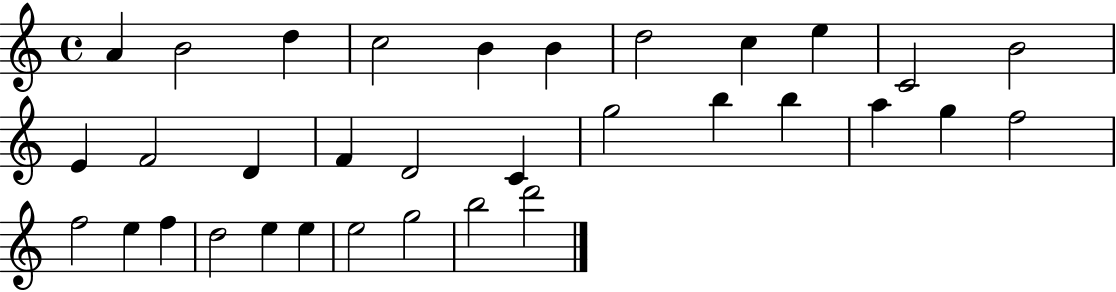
{
  \clef treble
  \time 4/4
  \defaultTimeSignature
  \key c \major
  a'4 b'2 d''4 | c''2 b'4 b'4 | d''2 c''4 e''4 | c'2 b'2 | \break e'4 f'2 d'4 | f'4 d'2 c'4 | g''2 b''4 b''4 | a''4 g''4 f''2 | \break f''2 e''4 f''4 | d''2 e''4 e''4 | e''2 g''2 | b''2 d'''2 | \break \bar "|."
}